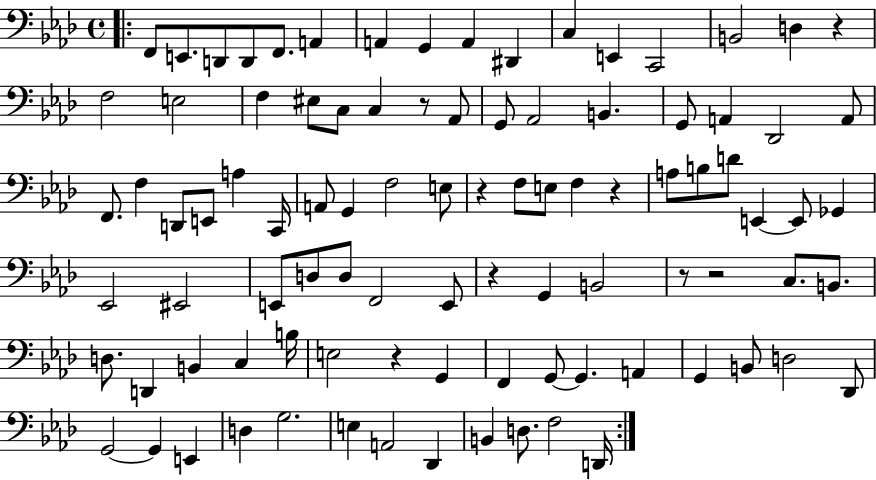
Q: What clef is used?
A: bass